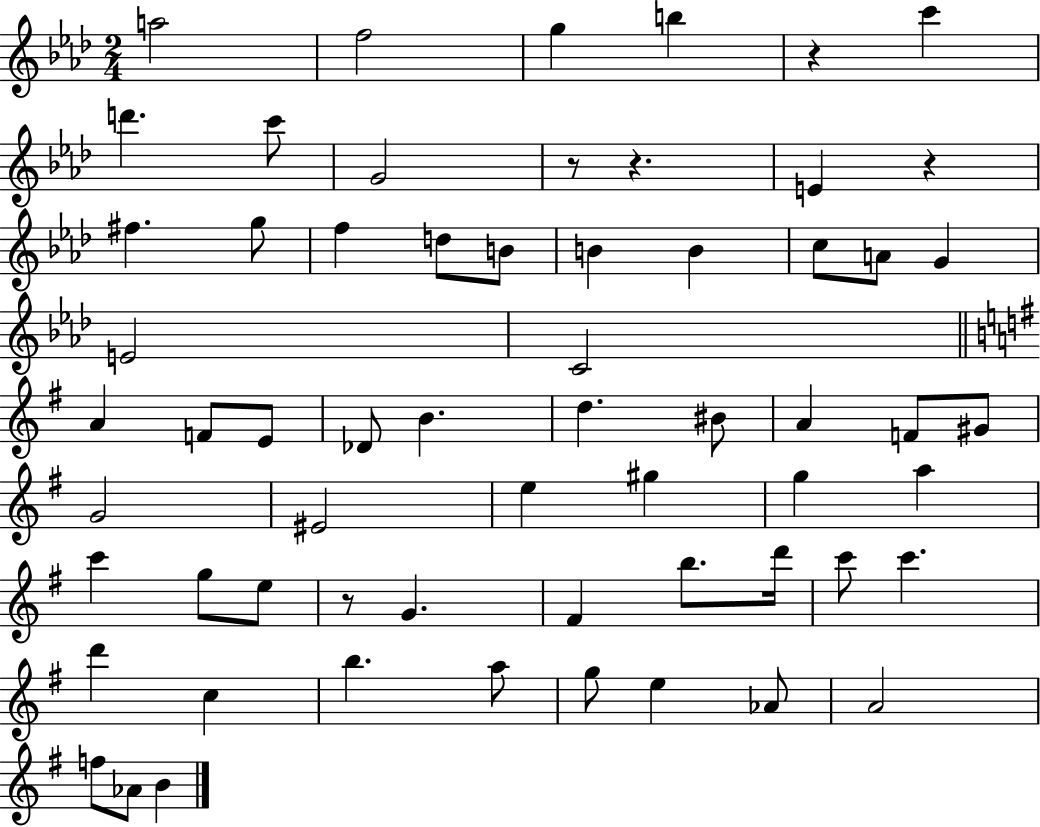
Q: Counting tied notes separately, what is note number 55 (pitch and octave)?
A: F5